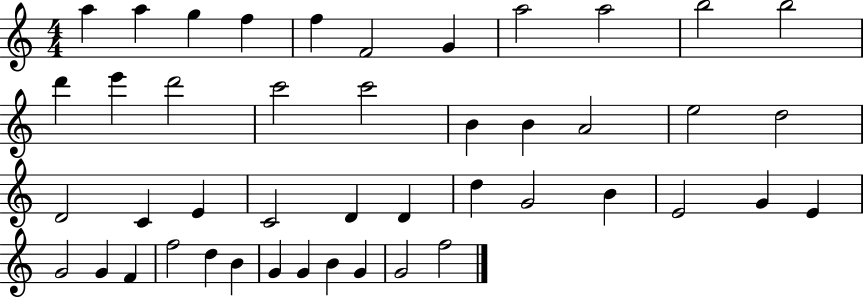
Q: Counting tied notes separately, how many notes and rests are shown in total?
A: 45